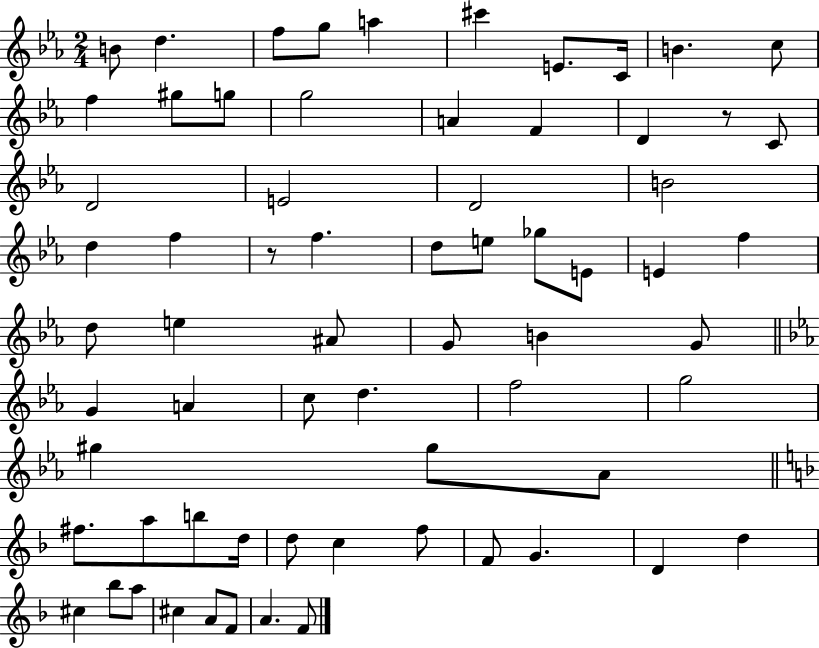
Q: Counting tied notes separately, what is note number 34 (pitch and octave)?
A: A#4